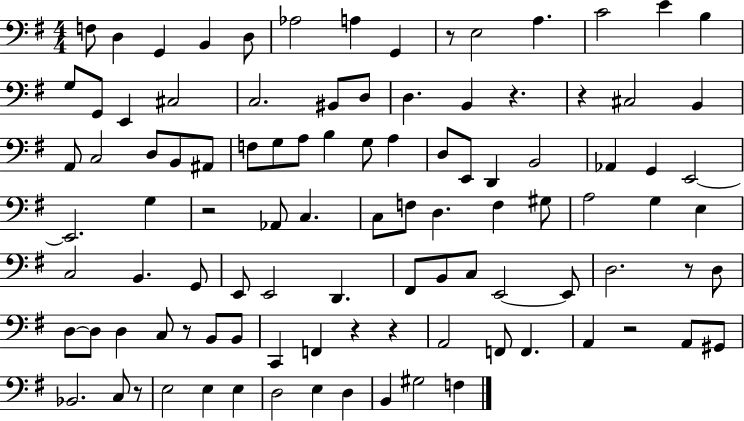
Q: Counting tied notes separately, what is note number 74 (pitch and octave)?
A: C2